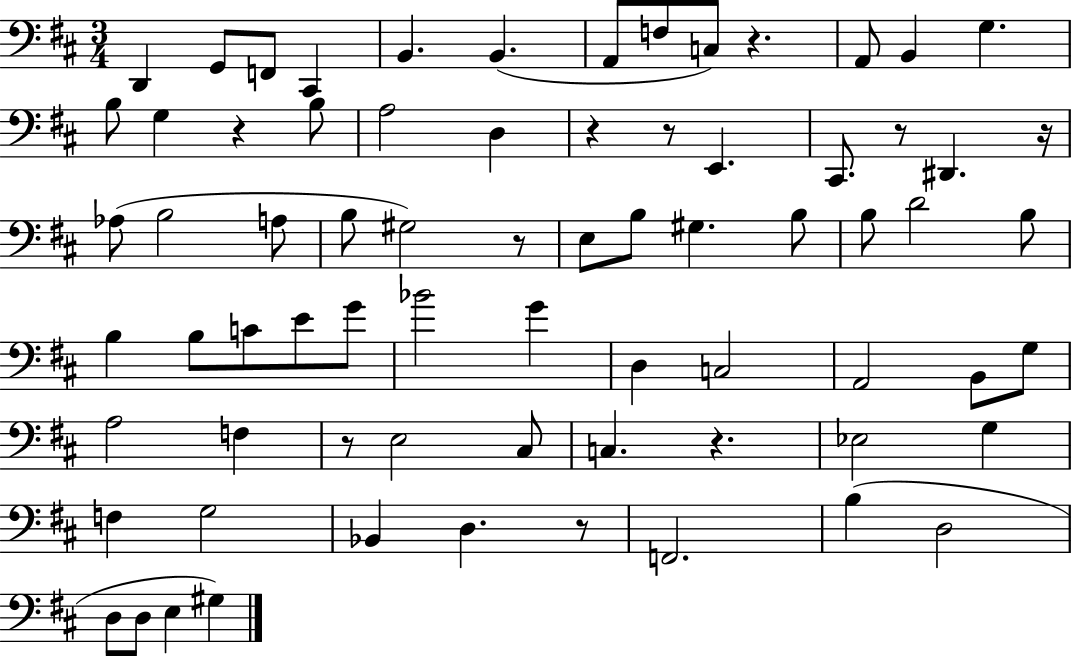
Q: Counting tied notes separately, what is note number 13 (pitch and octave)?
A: B3